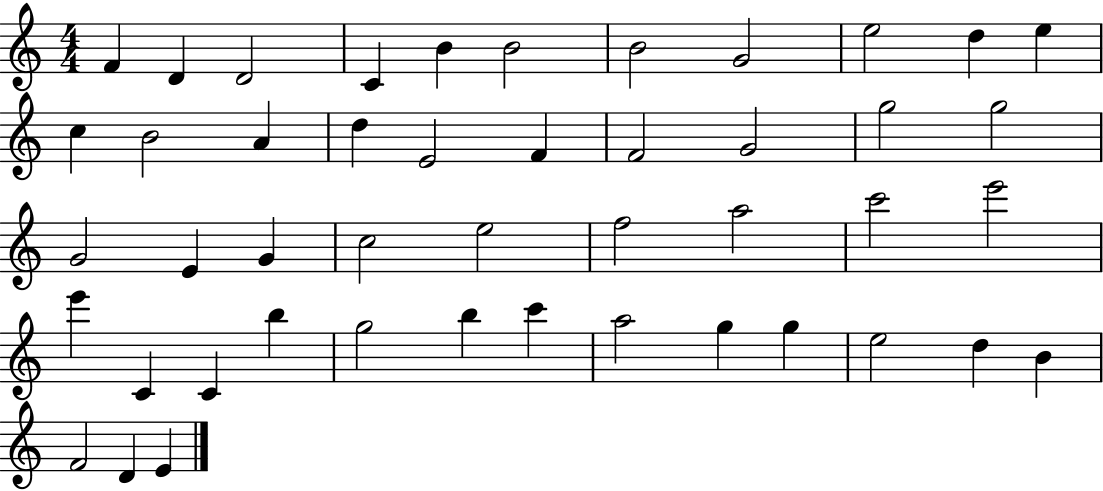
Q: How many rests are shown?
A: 0